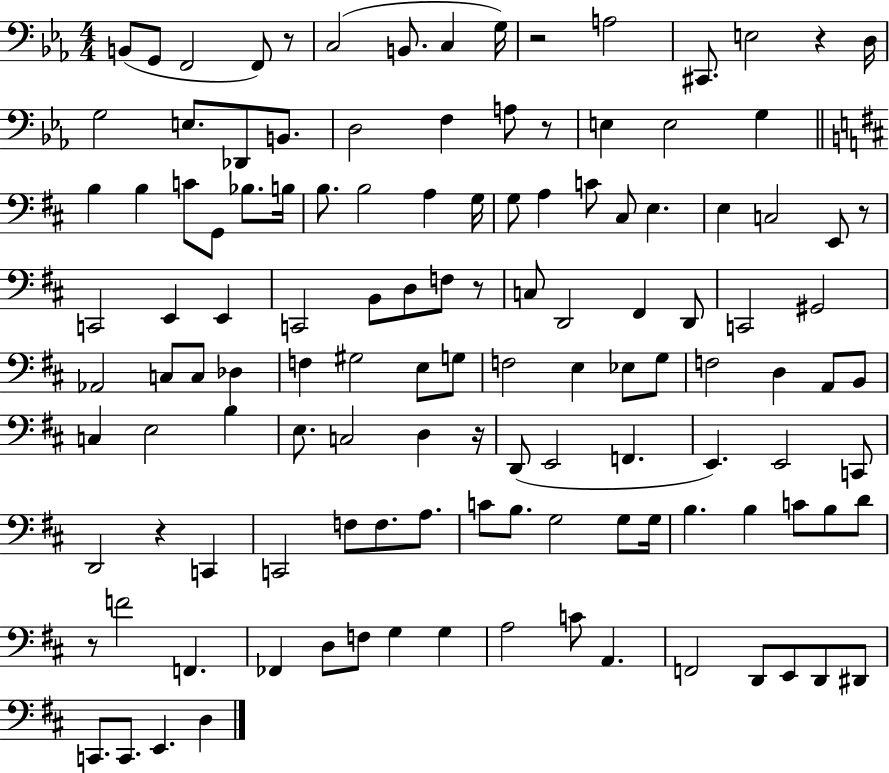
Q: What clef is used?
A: bass